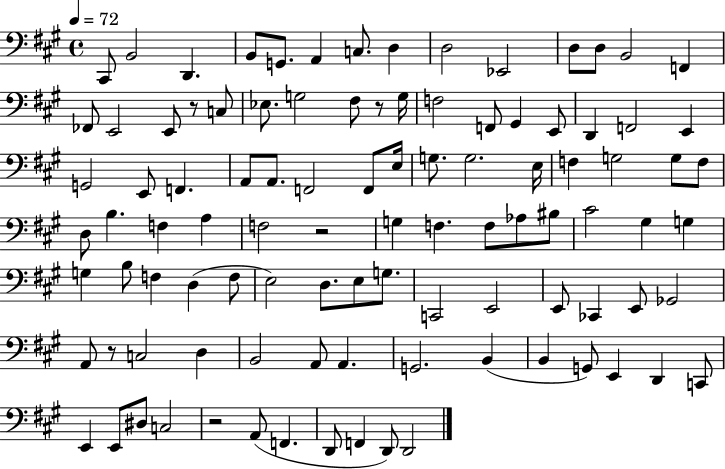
{
  \clef bass
  \time 4/4
  \defaultTimeSignature
  \key a \major
  \tempo 4 = 72
  cis,8 b,2 d,4. | b,8 g,8. a,4 c8. d4 | d2 ees,2 | d8 d8 b,2 f,4 | \break fes,8 e,2 e,8 r8 c8 | ees8. g2 fis8 r8 g16 | f2 f,8 gis,4 e,8 | d,4 f,2 e,4 | \break g,2 e,8 f,4. | a,8 a,8. f,2 f,8 e16 | g8. g2. e16 | f4 g2 g8 f8 | \break d8 b4. f4 a4 | f2 r2 | g4 f4. f8 aes8 bis8 | cis'2 gis4 g4 | \break g4 b8 f4 d4( f8 | e2) d8. e8 g8. | c,2 e,2 | e,8 ces,4 e,8 ges,2 | \break a,8 r8 c2 d4 | b,2 a,8 a,4. | g,2. b,4( | b,4 g,8) e,4 d,4 c,8 | \break e,4 e,8 dis8 c2 | r2 a,8( f,4. | d,8 f,4 d,8) d,2 | \bar "|."
}